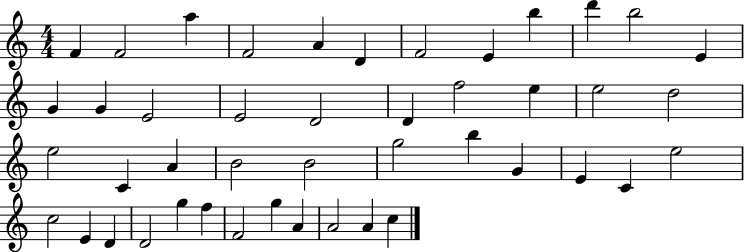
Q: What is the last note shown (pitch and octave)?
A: C5